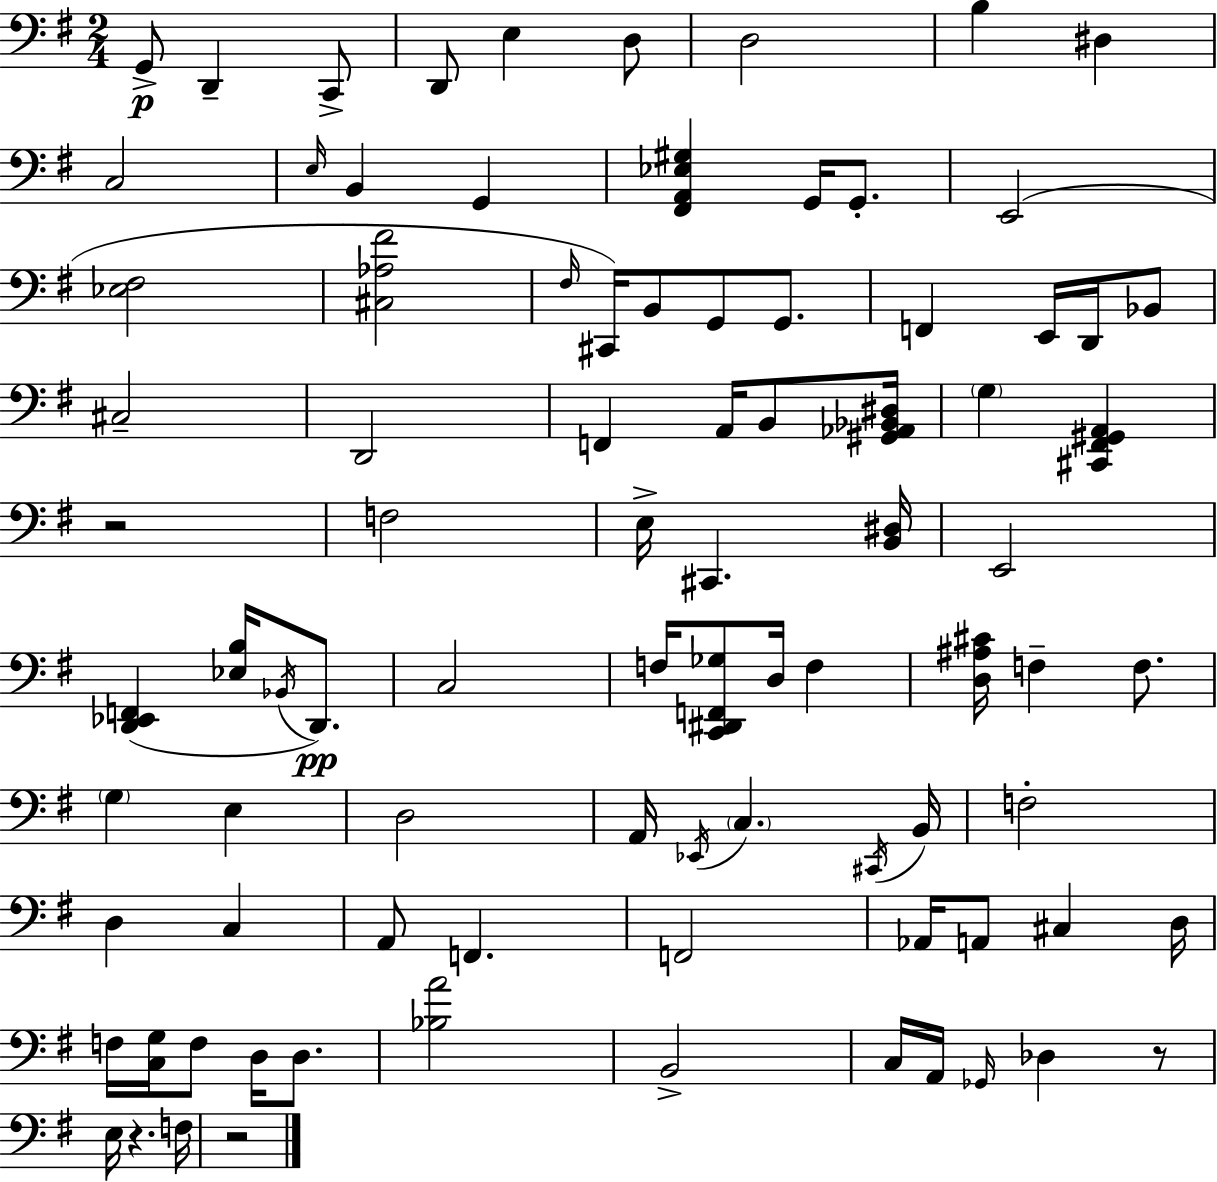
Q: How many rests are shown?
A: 4